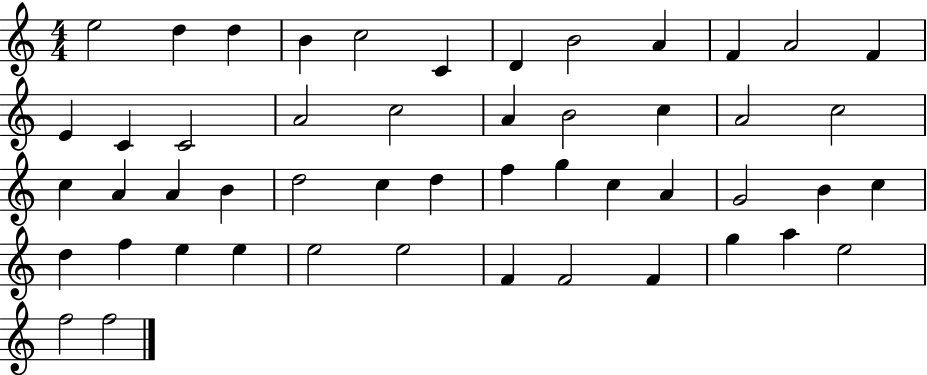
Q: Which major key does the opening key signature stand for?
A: C major